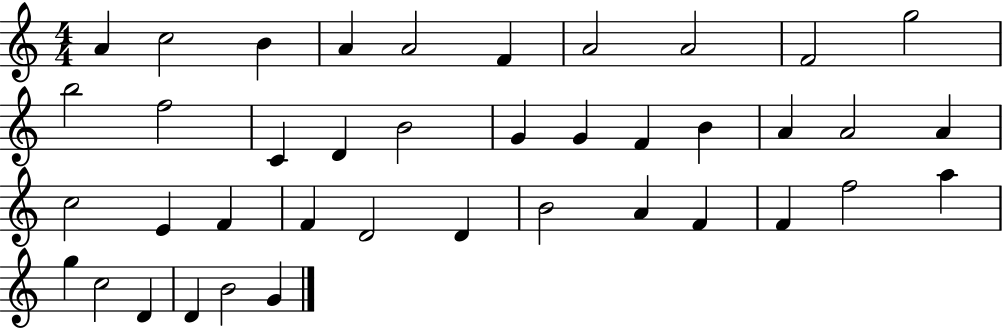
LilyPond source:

{
  \clef treble
  \numericTimeSignature
  \time 4/4
  \key c \major
  a'4 c''2 b'4 | a'4 a'2 f'4 | a'2 a'2 | f'2 g''2 | \break b''2 f''2 | c'4 d'4 b'2 | g'4 g'4 f'4 b'4 | a'4 a'2 a'4 | \break c''2 e'4 f'4 | f'4 d'2 d'4 | b'2 a'4 f'4 | f'4 f''2 a''4 | \break g''4 c''2 d'4 | d'4 b'2 g'4 | \bar "|."
}